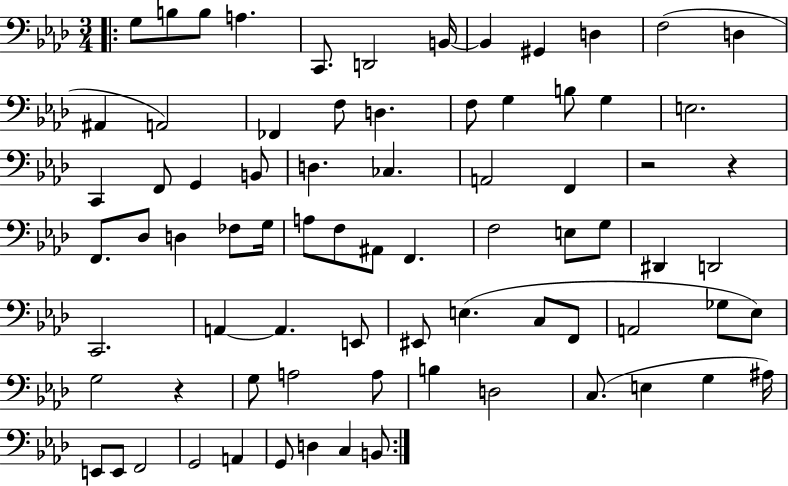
G3/e B3/e B3/e A3/q. C2/e. D2/h B2/s B2/q G#2/q D3/q F3/h D3/q A#2/q A2/h Fb2/q F3/e D3/q. F3/e G3/q B3/e G3/q E3/h. C2/q F2/e G2/q B2/e D3/q. Cb3/q. A2/h F2/q R/h R/q F2/e. Db3/e D3/q Fb3/e G3/s A3/e F3/e A#2/e F2/q. F3/h E3/e G3/e D#2/q D2/h C2/h. A2/q A2/q. E2/e E#2/e E3/q. C3/e F2/e A2/h Gb3/e Eb3/e G3/h R/q G3/e A3/h A3/e B3/q D3/h C3/e. E3/q G3/q A#3/s E2/e E2/e F2/h G2/h A2/q G2/e D3/q C3/q B2/e